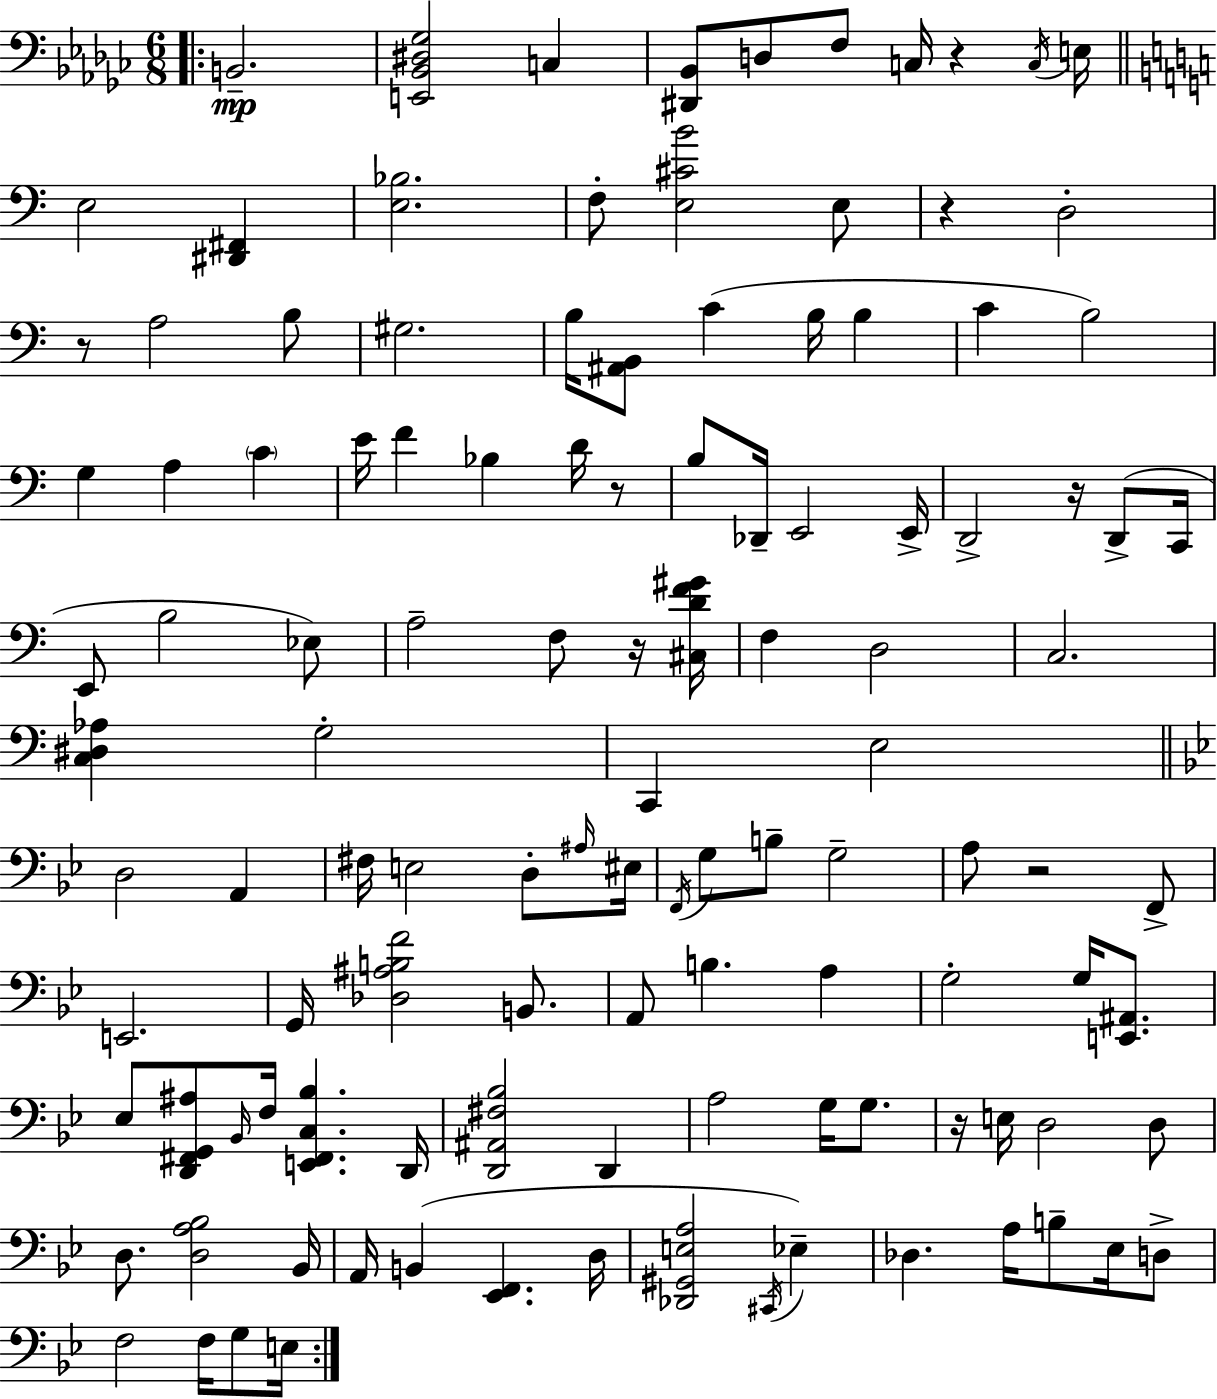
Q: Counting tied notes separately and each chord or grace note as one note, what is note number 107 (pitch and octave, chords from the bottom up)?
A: F3